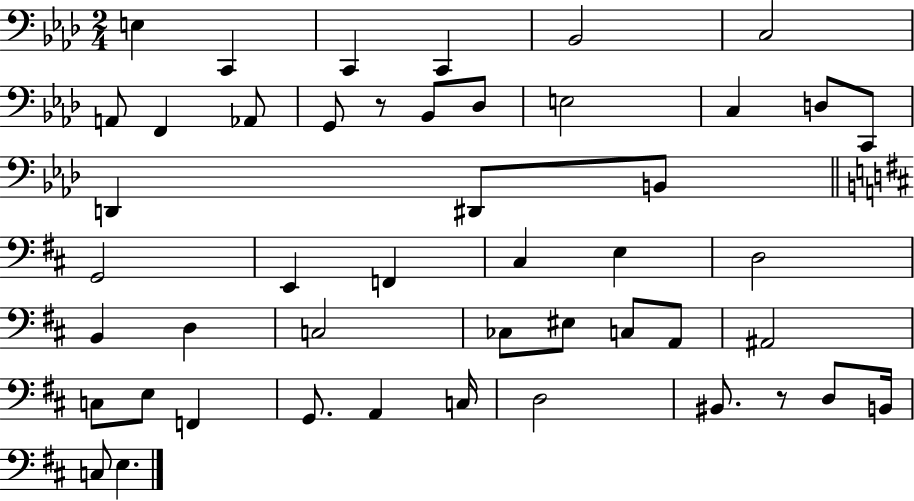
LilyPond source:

{
  \clef bass
  \numericTimeSignature
  \time 2/4
  \key aes \major
  e4 c,4 | c,4 c,4 | bes,2 | c2 | \break a,8 f,4 aes,8 | g,8 r8 bes,8 des8 | e2 | c4 d8 c,8 | \break d,4 dis,8 b,8 | \bar "||" \break \key d \major g,2 | e,4 f,4 | cis4 e4 | d2 | \break b,4 d4 | c2 | ces8 eis8 c8 a,8 | ais,2 | \break c8 e8 f,4 | g,8. a,4 c16 | d2 | bis,8. r8 d8 b,16 | \break c8 e4. | \bar "|."
}